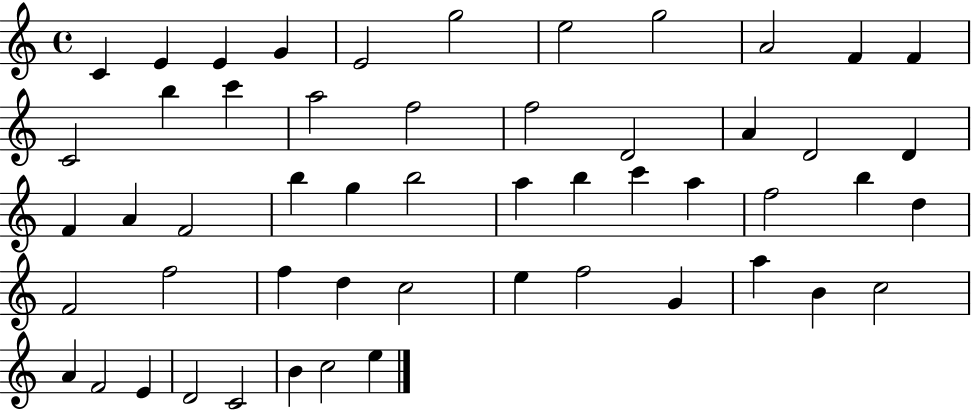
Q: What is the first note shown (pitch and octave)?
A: C4